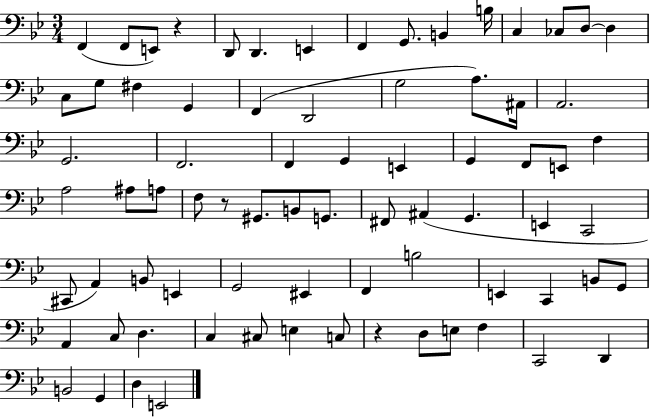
{
  \clef bass
  \numericTimeSignature
  \time 3/4
  \key bes \major
  f,4( f,8 e,8) r4 | d,8 d,4. e,4 | f,4 g,8. b,4 b16 | c4 ces8 d8~ d4 | \break c8 g8 fis4 g,4 | f,4( d,2 | g2 a8.) ais,16 | a,2. | \break g,2. | f,2. | f,4 g,4 e,4 | g,4 f,8 e,8 f4 | \break a2 ais8 a8 | f8 r8 gis,8. b,8 g,8. | fis,8 ais,4( g,4. | e,4 c,2 | \break cis,8 a,4) b,8 e,4 | g,2 eis,4 | f,4 b2 | e,4 c,4 b,8 g,8 | \break a,4 c8 d4. | c4 cis8 e4 c8 | r4 d8 e8 f4 | c,2 d,4 | \break b,2 g,4 | d4 e,2 | \bar "|."
}